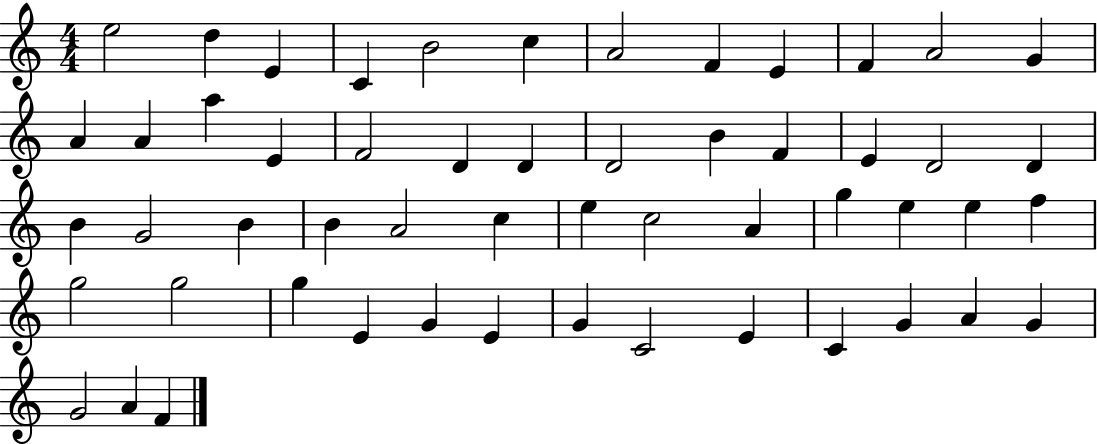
{
  \clef treble
  \numericTimeSignature
  \time 4/4
  \key c \major
  e''2 d''4 e'4 | c'4 b'2 c''4 | a'2 f'4 e'4 | f'4 a'2 g'4 | \break a'4 a'4 a''4 e'4 | f'2 d'4 d'4 | d'2 b'4 f'4 | e'4 d'2 d'4 | \break b'4 g'2 b'4 | b'4 a'2 c''4 | e''4 c''2 a'4 | g''4 e''4 e''4 f''4 | \break g''2 g''2 | g''4 e'4 g'4 e'4 | g'4 c'2 e'4 | c'4 g'4 a'4 g'4 | \break g'2 a'4 f'4 | \bar "|."
}